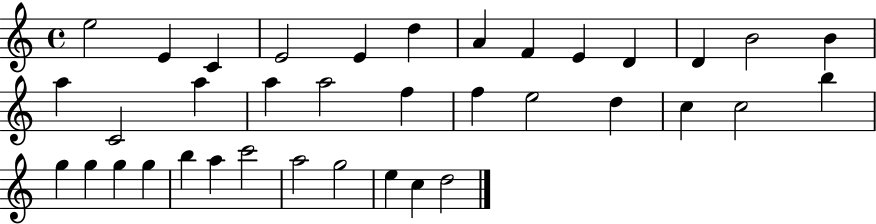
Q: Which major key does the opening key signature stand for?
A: C major